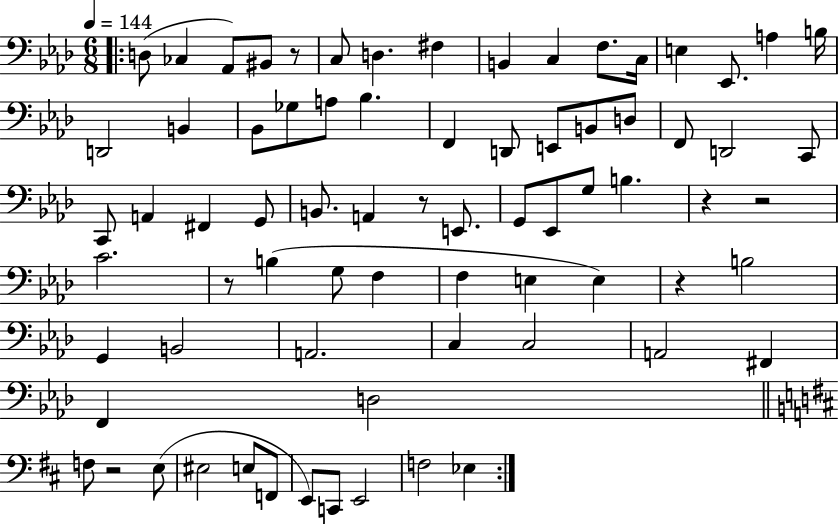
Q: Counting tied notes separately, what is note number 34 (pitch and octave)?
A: B2